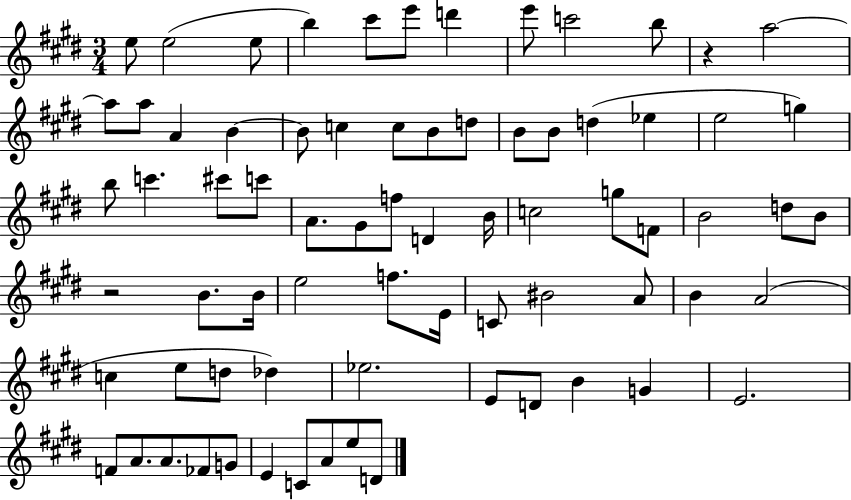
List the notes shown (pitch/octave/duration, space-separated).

E5/e E5/h E5/e B5/q C#6/e E6/e D6/q E6/e C6/h B5/e R/q A5/h A5/e A5/e A4/q B4/q B4/e C5/q C5/e B4/e D5/e B4/e B4/e D5/q Eb5/q E5/h G5/q B5/e C6/q. C#6/e C6/e A4/e. G#4/e F5/e D4/q B4/s C5/h G5/e F4/e B4/h D5/e B4/e R/h B4/e. B4/s E5/h F5/e. E4/s C4/e B#4/h A4/e B4/q A4/h C5/q E5/e D5/e Db5/q Eb5/h. E4/e D4/e B4/q G4/q E4/h. F4/e A4/e. A4/e. Fb4/e G4/e E4/q C4/e A4/e E5/e D4/e